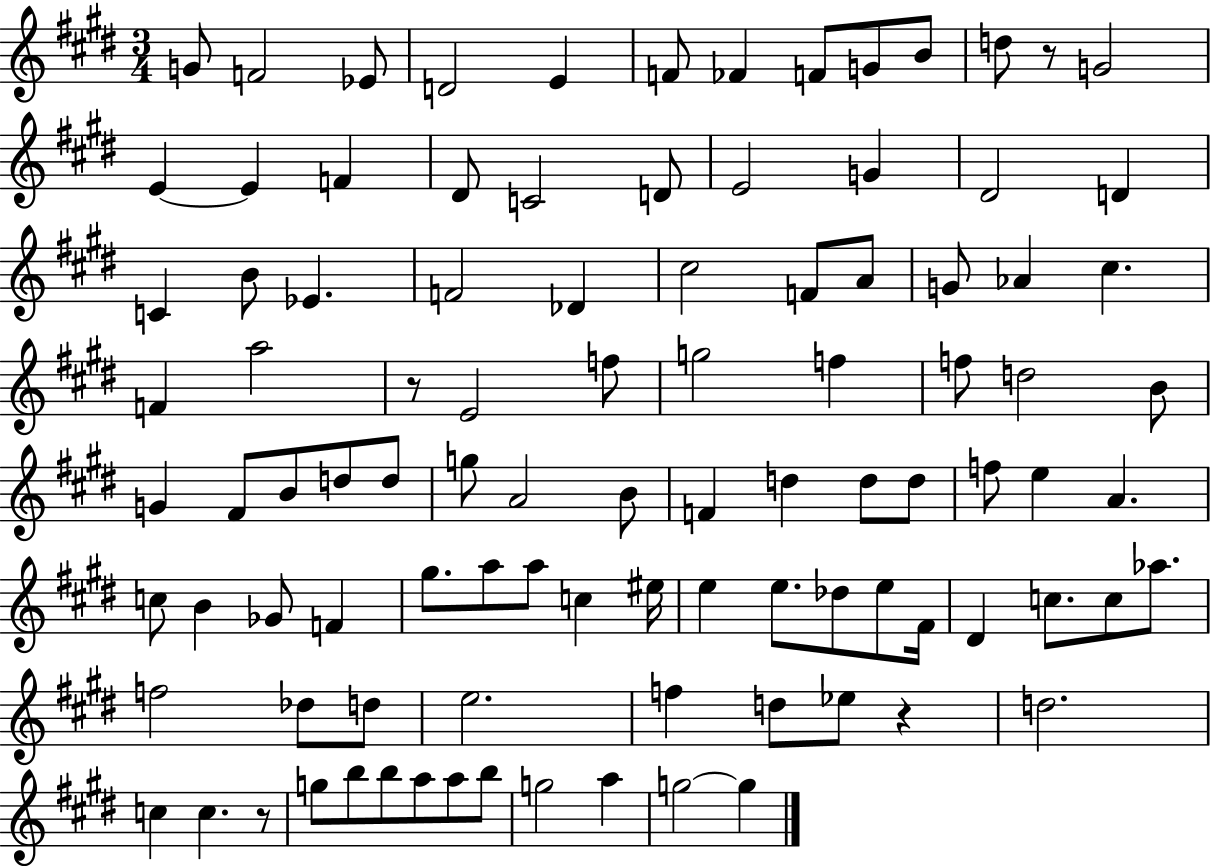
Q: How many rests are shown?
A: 4